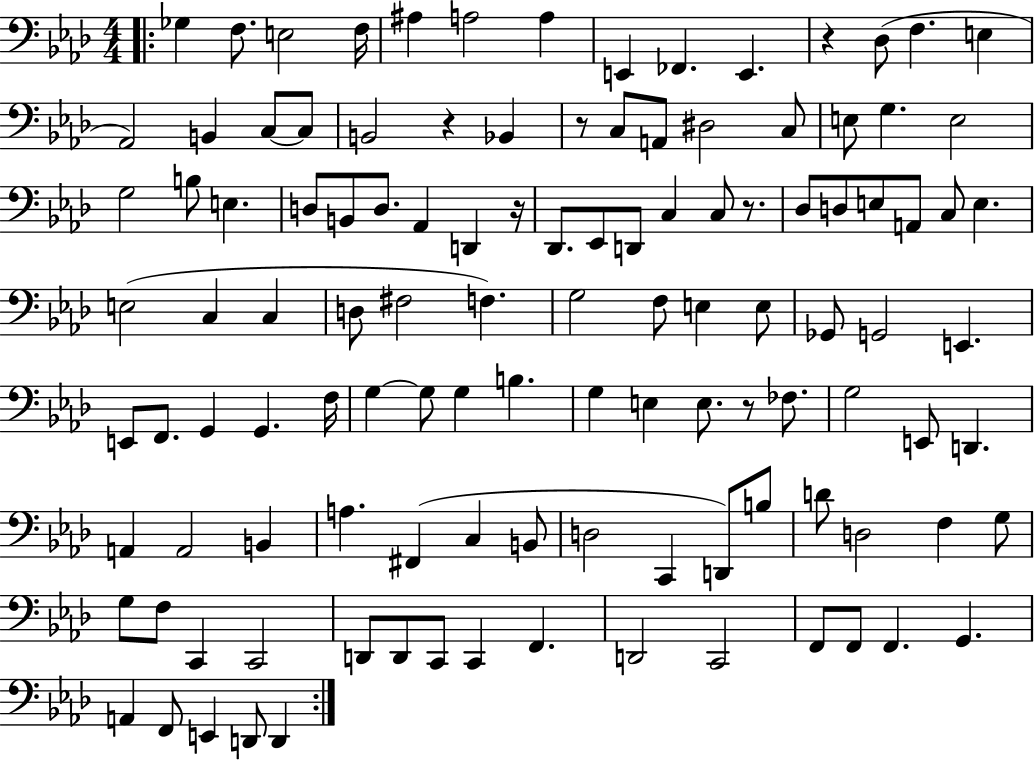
{
  \clef bass
  \numericTimeSignature
  \time 4/4
  \key aes \major
  \repeat volta 2 { \bar ".|:" ges4 f8. e2 f16 | ais4 a2 a4 | e,4 fes,4. e,4. | r4 des8( f4. e4 | \break aes,2) b,4 c8~ c8 | b,2 r4 bes,4 | r8 c8 a,8 dis2 c8 | e8 g4. e2 | \break g2 b8 e4. | d8 b,8 d8. aes,4 d,4 r16 | des,8. ees,8 d,8 c4 c8 r8. | des8 d8 e8 a,8 c8 e4. | \break e2( c4 c4 | d8 fis2 f4.) | g2 f8 e4 e8 | ges,8 g,2 e,4. | \break e,8 f,8. g,4 g,4. f16 | g4~ g8 g4 b4. | g4 e4 e8. r8 fes8. | g2 e,8 d,4. | \break a,4 a,2 b,4 | a4. fis,4( c4 b,8 | d2 c,4 d,8) b8 | d'8 d2 f4 g8 | \break g8 f8 c,4 c,2 | d,8 d,8 c,8 c,4 f,4. | d,2 c,2 | f,8 f,8 f,4. g,4. | \break a,4 f,8 e,4 d,8 d,4 | }
}